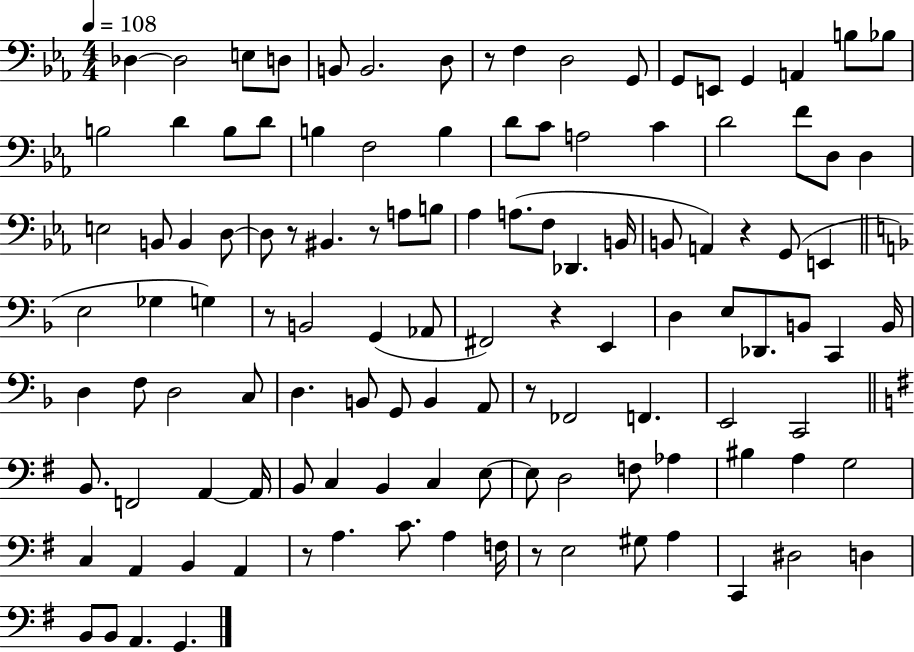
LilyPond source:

{
  \clef bass
  \numericTimeSignature
  \time 4/4
  \key ees \major
  \tempo 4 = 108
  des4~ des2 e8 d8 | b,8 b,2. d8 | r8 f4 d2 g,8 | g,8 e,8 g,4 a,4 b8 bes8 | \break b2 d'4 b8 d'8 | b4 f2 b4 | d'8 c'8 a2 c'4 | d'2 f'8 d8 d4 | \break e2 b,8 b,4 d8~ | d8 r8 bis,4. r8 a8 b8 | aes4 a8.( f8 des,4. b,16 | b,8 a,4) r4 g,8( e,4 | \break \bar "||" \break \key f \major e2 ges4 g4) | r8 b,2 g,4( aes,8 | fis,2) r4 e,4 | d4 e8 des,8. b,8 c,4 b,16 | \break d4 f8 d2 c8 | d4. b,8 g,8 b,4 a,8 | r8 fes,2 f,4. | e,2 c,2 | \break \bar "||" \break \key g \major b,8. f,2 a,4~ a,16 | b,8 c4 b,4 c4 e8~ | e8 d2 f8 aes4 | bis4 a4 g2 | \break c4 a,4 b,4 a,4 | r8 a4. c'8. a4 f16 | r8 e2 gis8 a4 | c,4 dis2 d4 | \break b,8 b,8 a,4. g,4. | \bar "|."
}